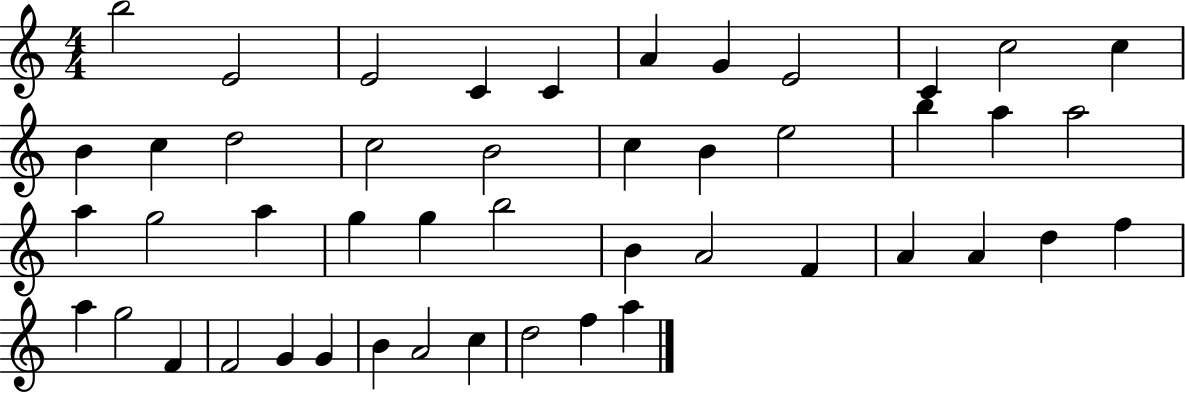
X:1
T:
M:4/4
L:1/8
K:C
b4 E4 | E4 C2 C2 | A2 G2 E4 | C2 c4 c2 |
B2 c2 d4 | c4 B4 | c2 B2 e4 | b2 a2 a4 |
a2 g4 a2 | g2 g2 b4 | B2 A4 F2 | A2 A2 d2 f2 |
a2 g4 F2 | F4 G2 G2 | B2 A4 c2 | d4 f2 a2 |]